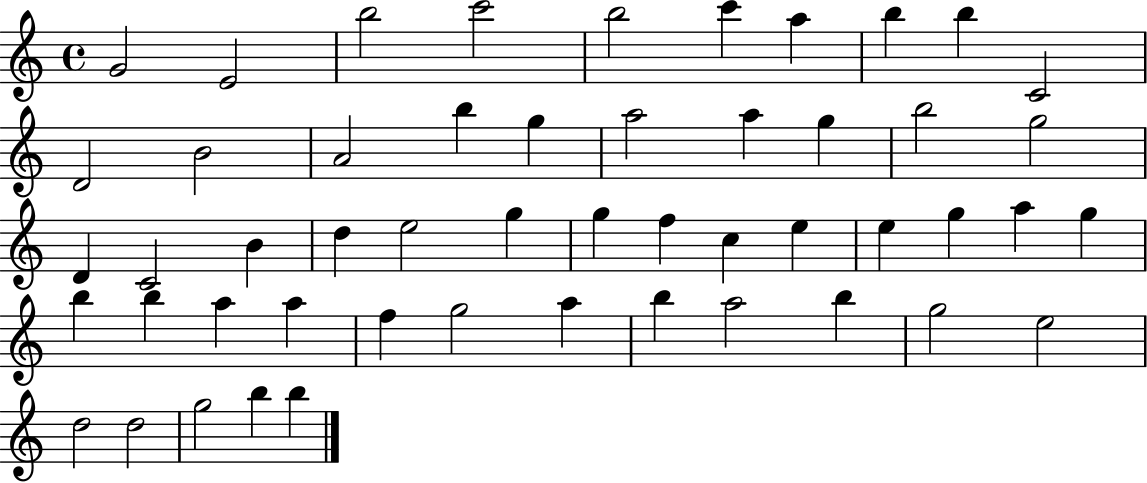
{
  \clef treble
  \time 4/4
  \defaultTimeSignature
  \key c \major
  g'2 e'2 | b''2 c'''2 | b''2 c'''4 a''4 | b''4 b''4 c'2 | \break d'2 b'2 | a'2 b''4 g''4 | a''2 a''4 g''4 | b''2 g''2 | \break d'4 c'2 b'4 | d''4 e''2 g''4 | g''4 f''4 c''4 e''4 | e''4 g''4 a''4 g''4 | \break b''4 b''4 a''4 a''4 | f''4 g''2 a''4 | b''4 a''2 b''4 | g''2 e''2 | \break d''2 d''2 | g''2 b''4 b''4 | \bar "|."
}